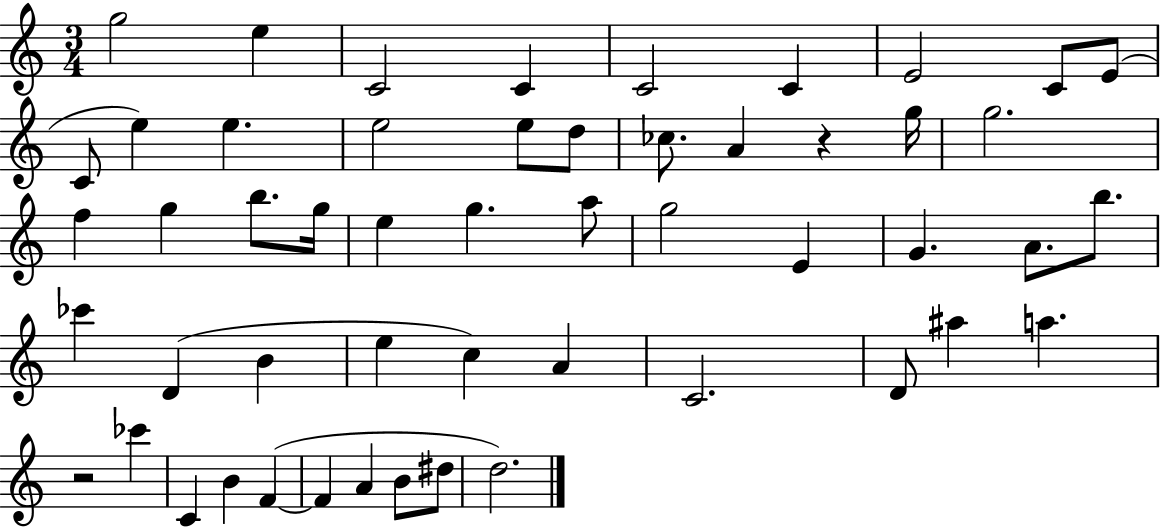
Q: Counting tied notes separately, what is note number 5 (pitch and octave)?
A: C4